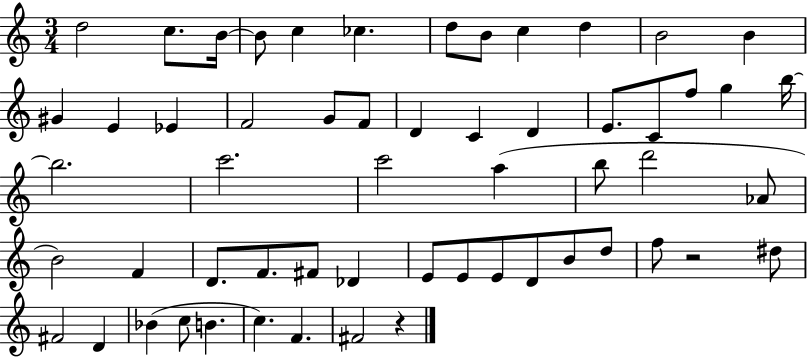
D5/h C5/e. B4/s B4/e C5/q Cb5/q. D5/e B4/e C5/q D5/q B4/h B4/q G#4/q E4/q Eb4/q F4/h G4/e F4/e D4/q C4/q D4/q E4/e. C4/e F5/e G5/q B5/s B5/h. C6/h. C6/h A5/q B5/e D6/h Ab4/e B4/h F4/q D4/e. F4/e. F#4/e Db4/q E4/e E4/e E4/e D4/e B4/e D5/e F5/e R/h D#5/e F#4/h D4/q Bb4/q C5/e B4/q. C5/q. F4/q. F#4/h R/q